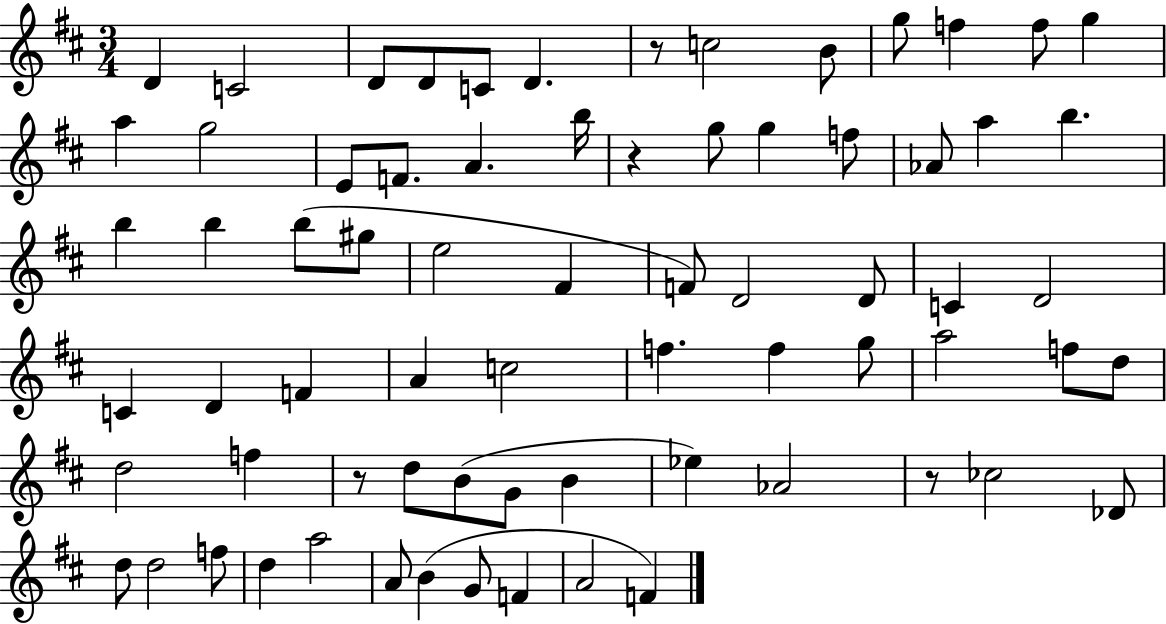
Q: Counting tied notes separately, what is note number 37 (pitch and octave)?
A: D4